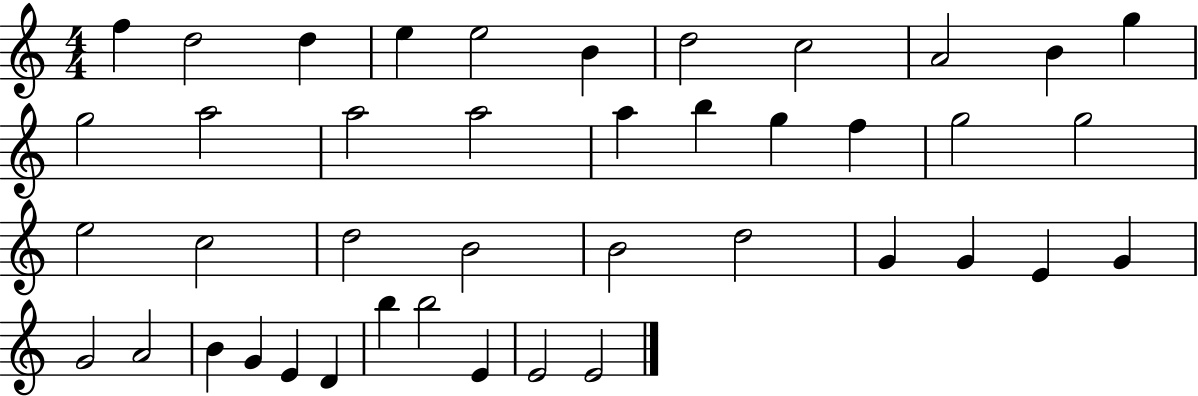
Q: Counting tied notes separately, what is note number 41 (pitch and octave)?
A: E4